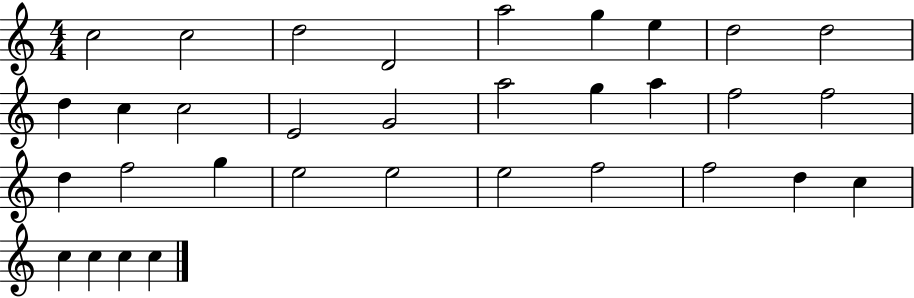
X:1
T:
M:4/4
L:1/8
K:C
c4 c4 | d4 D4 | a4 g2 e2 | d4 d4 |
d2 c2 c4 | E4 G4 | a4 g2 a2 | f4 f4 |
d2 f4 g2 | e4 e4 | e4 f4 | f4 d2 c2 |
c2 c2 c2 c2 |]